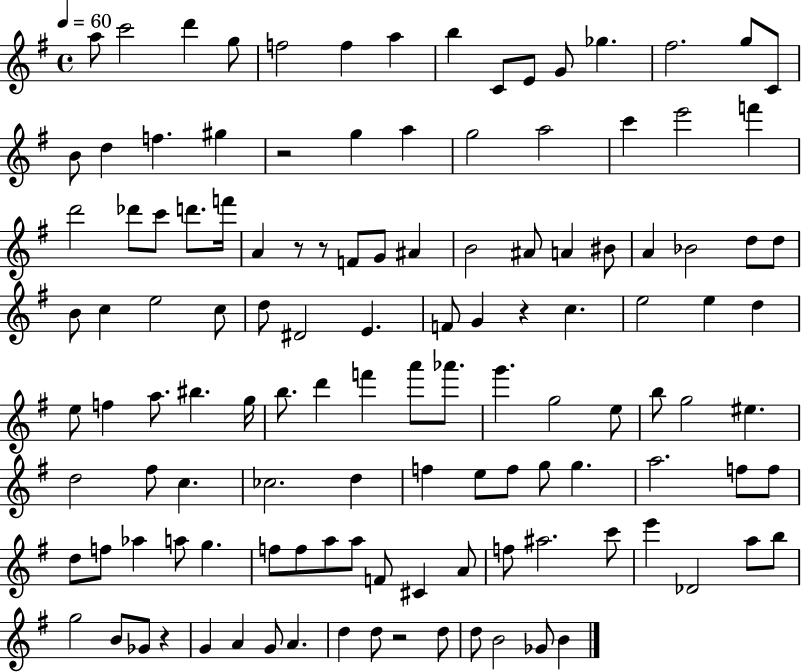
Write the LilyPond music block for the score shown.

{
  \clef treble
  \time 4/4
  \defaultTimeSignature
  \key g \major
  \tempo 4 = 60
  a''8 c'''2 d'''4 g''8 | f''2 f''4 a''4 | b''4 c'8 e'8 g'8 ges''4. | fis''2. g''8 c'8 | \break b'8 d''4 f''4. gis''4 | r2 g''4 a''4 | g''2 a''2 | c'''4 e'''2 f'''4 | \break d'''2 des'''8 c'''8 d'''8. f'''16 | a'4 r8 r8 f'8 g'8 ais'4 | b'2 ais'8 a'4 bis'8 | a'4 bes'2 d''8 d''8 | \break b'8 c''4 e''2 c''8 | d''8 dis'2 e'4. | f'8 g'4 r4 c''4. | e''2 e''4 d''4 | \break e''8 f''4 a''8. bis''4. g''16 | b''8. d'''4 f'''4 a'''8 aes'''8. | g'''4. g''2 e''8 | b''8 g''2 eis''4. | \break d''2 fis''8 c''4. | ces''2. d''4 | f''4 e''8 f''8 g''8 g''4. | a''2. f''8 f''8 | \break d''8 f''8 aes''4 a''8 g''4. | f''8 f''8 a''8 a''8 f'8 cis'4 a'8 | f''8 ais''2. c'''8 | e'''4 des'2 a''8 b''8 | \break g''2 b'8 ges'8 r4 | g'4 a'4 g'8 a'4. | d''4 d''8 r2 d''8 | d''8 b'2 ges'8 b'4 | \break \bar "|."
}